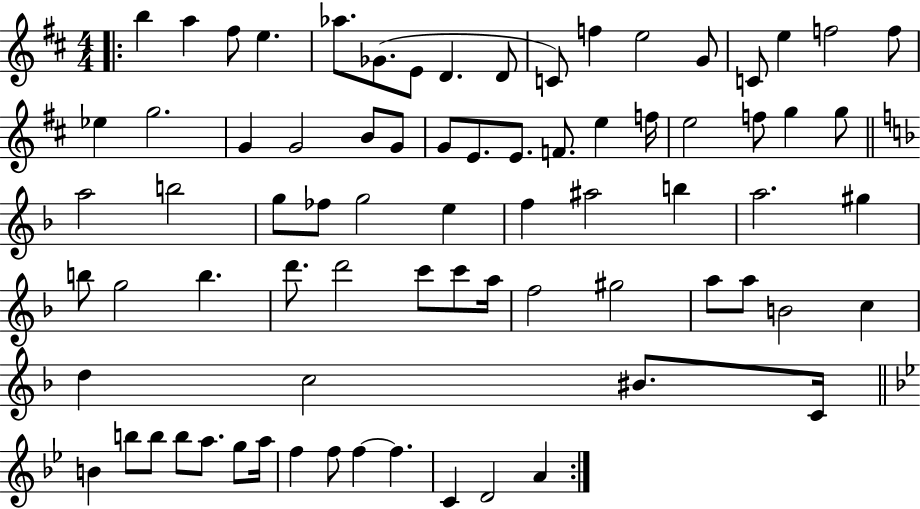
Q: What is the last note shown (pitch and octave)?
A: A4